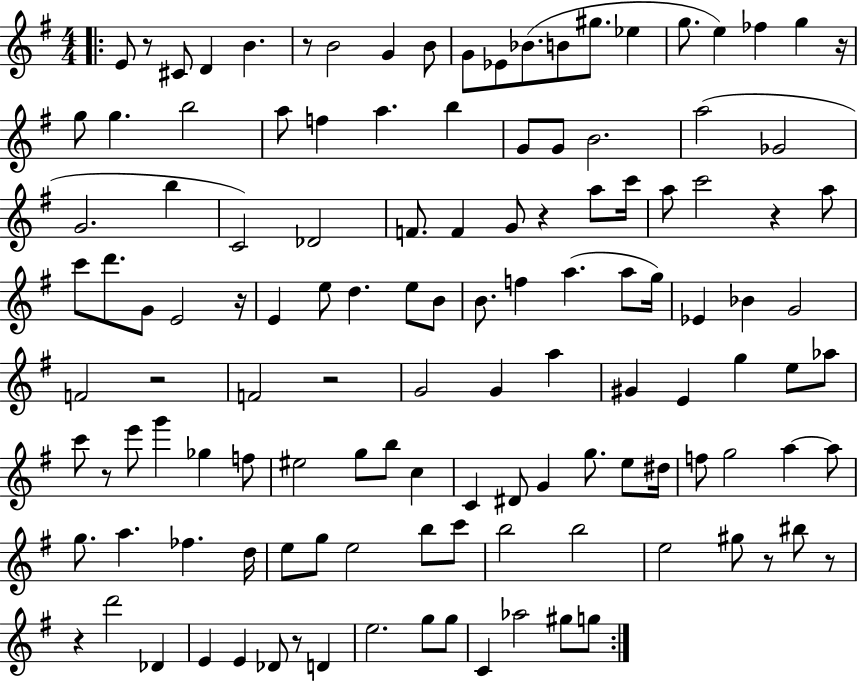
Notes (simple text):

E4/e R/e C#4/e D4/q B4/q. R/e B4/h G4/q B4/e G4/e Eb4/e Bb4/e. B4/e G#5/e. Eb5/q G5/e. E5/q Fb5/q G5/q R/s G5/e G5/q. B5/h A5/e F5/q A5/q. B5/q G4/e G4/e B4/h. A5/h Gb4/h G4/h. B5/q C4/h Db4/h F4/e. F4/q G4/e R/q A5/e C6/s A5/e C6/h R/q A5/e C6/e D6/e. G4/e E4/h R/s E4/q E5/e D5/q. E5/e B4/e B4/e. F5/q A5/q. A5/e G5/s Eb4/q Bb4/q G4/h F4/h R/h F4/h R/h G4/h G4/q A5/q G#4/q E4/q G5/q E5/e Ab5/e C6/e R/e E6/e G6/q Gb5/q F5/e E#5/h G5/e B5/e C5/q C4/q D#4/e G4/q G5/e. E5/e D#5/s F5/e G5/h A5/q A5/e G5/e. A5/q. Fb5/q. D5/s E5/e G5/e E5/h B5/e C6/e B5/h B5/h E5/h G#5/e R/e B#5/e R/e R/q D6/h Db4/q E4/q E4/q Db4/e R/e D4/q E5/h. G5/e G5/e C4/q Ab5/h G#5/e G5/e